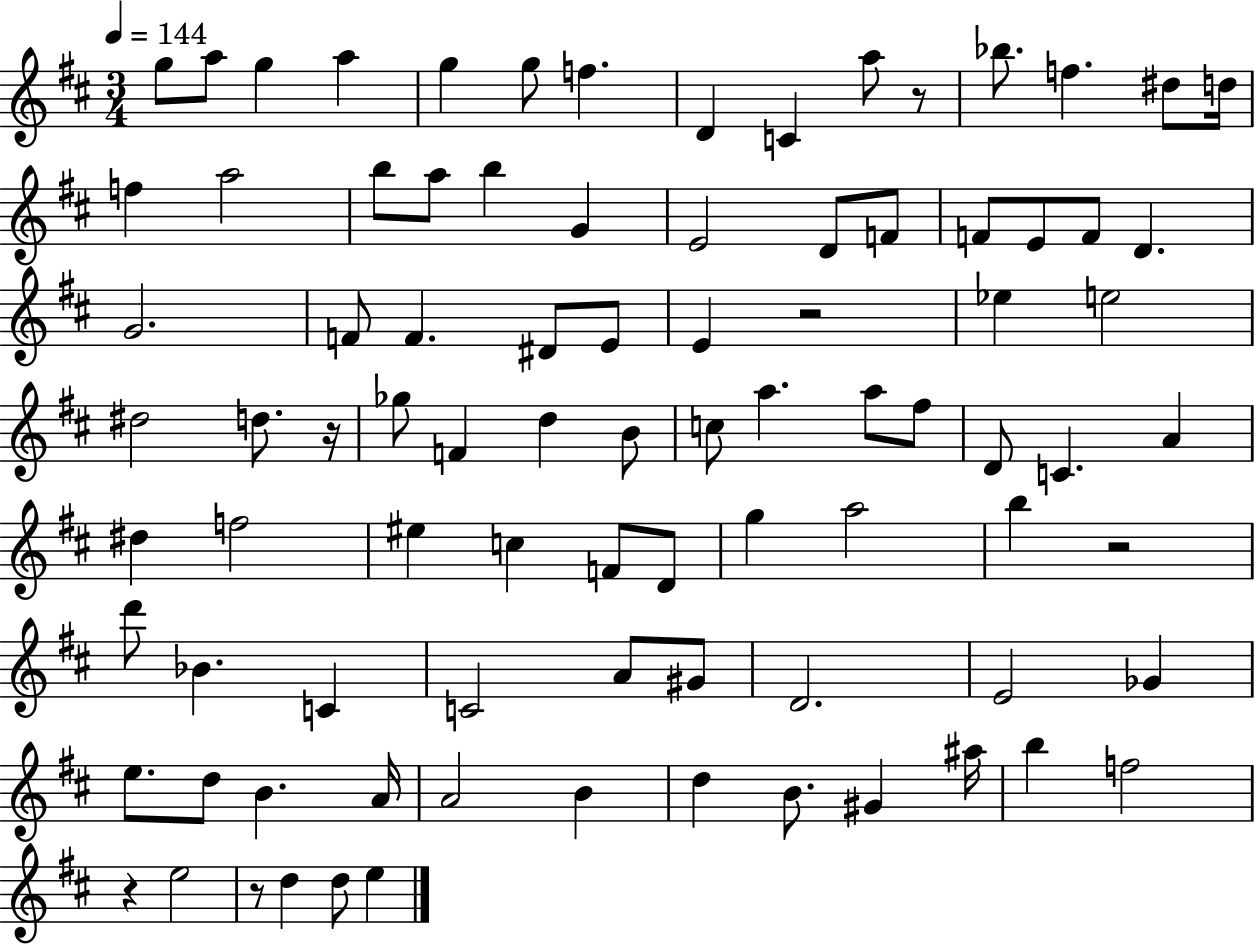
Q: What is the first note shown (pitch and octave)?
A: G5